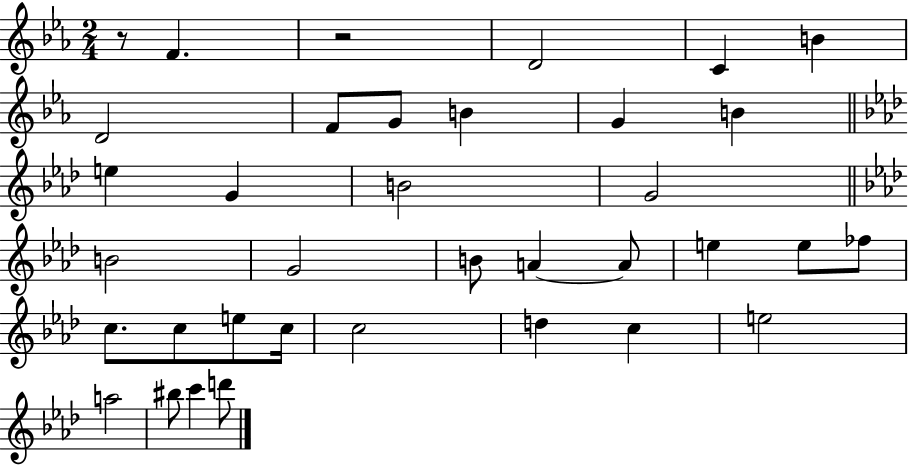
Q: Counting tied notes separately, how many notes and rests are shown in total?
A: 36